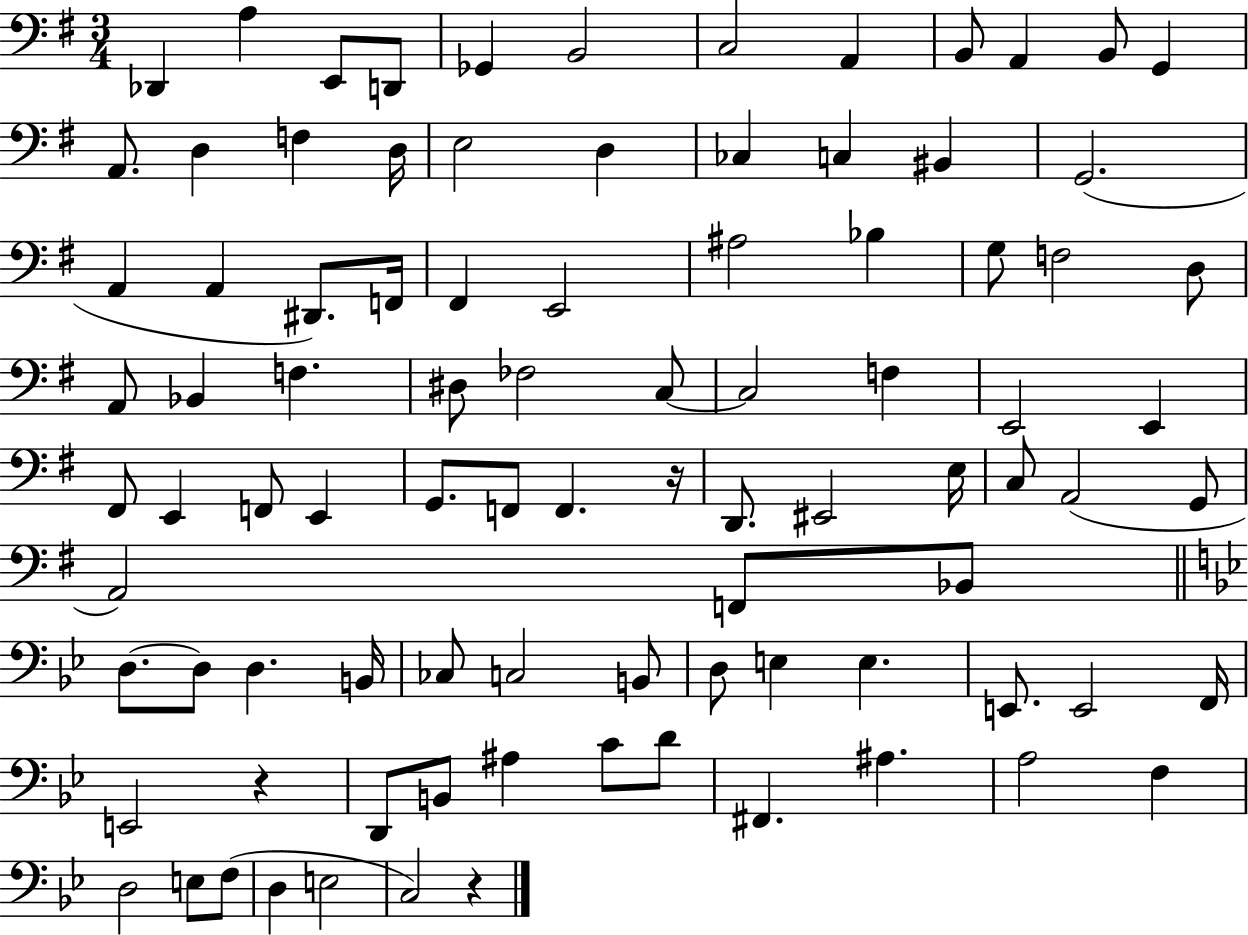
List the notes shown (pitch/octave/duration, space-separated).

Db2/q A3/q E2/e D2/e Gb2/q B2/h C3/h A2/q B2/e A2/q B2/e G2/q A2/e. D3/q F3/q D3/s E3/h D3/q Cb3/q C3/q B#2/q G2/h. A2/q A2/q D#2/e. F2/s F#2/q E2/h A#3/h Bb3/q G3/e F3/h D3/e A2/e Bb2/q F3/q. D#3/e Fb3/h C3/e C3/h F3/q E2/h E2/q F#2/e E2/q F2/e E2/q G2/e. F2/e F2/q. R/s D2/e. E#2/h E3/s C3/e A2/h G2/e A2/h F2/e Bb2/e D3/e. D3/e D3/q. B2/s Cb3/e C3/h B2/e D3/e E3/q E3/q. E2/e. E2/h F2/s E2/h R/q D2/e B2/e A#3/q C4/e D4/e F#2/q. A#3/q. A3/h F3/q D3/h E3/e F3/e D3/q E3/h C3/h R/q